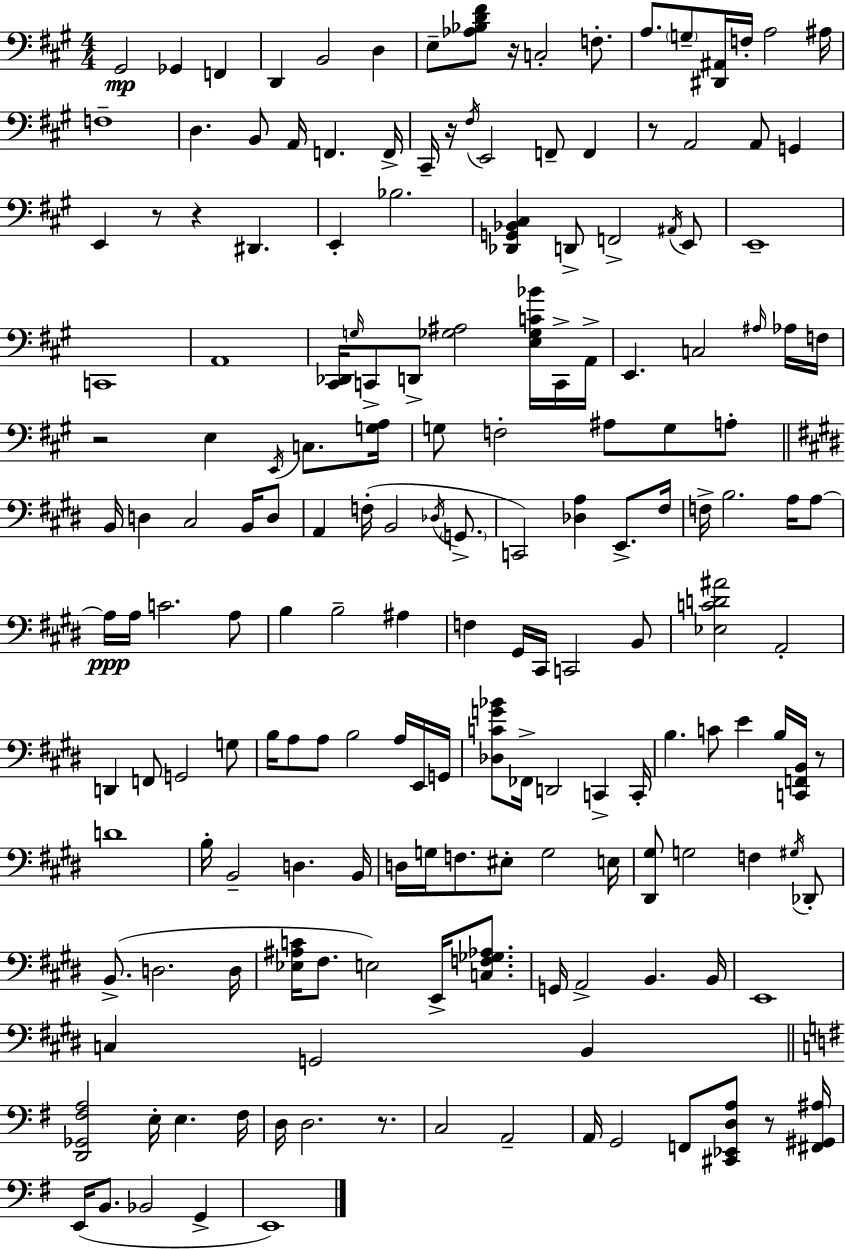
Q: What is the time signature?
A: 4/4